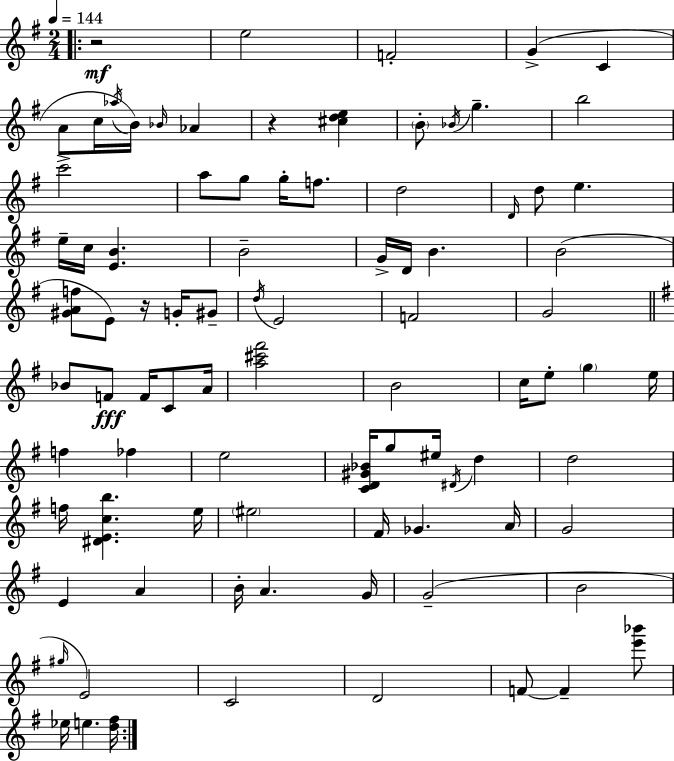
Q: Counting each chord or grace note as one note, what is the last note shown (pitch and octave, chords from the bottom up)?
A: [D5,F#5]